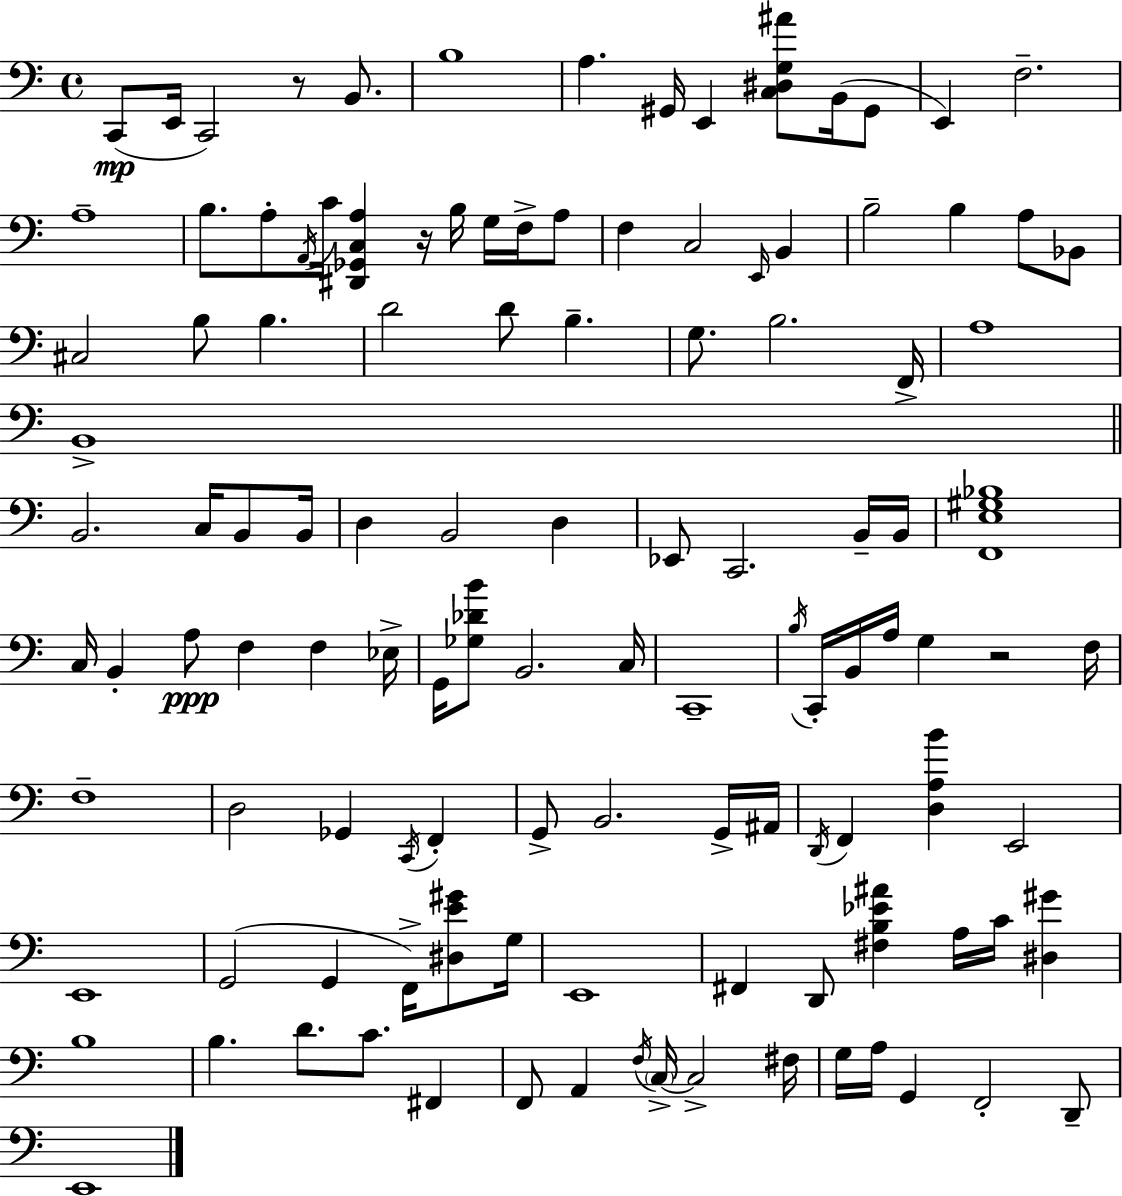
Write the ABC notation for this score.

X:1
T:
M:C
L:1/8
K:C clef=bass
(!mp!C,, E,,/2 C,,4) z B,,3/2 | B,8 | A,3 ^G,,/2 E,,2 [C,^D,=G,^A] (B,,/2 ^G,, | E,,2) !tenuto!F,6 |
!tenuto!A,8 | B,3/2 .A, {/A,,/2} C/2 [^D,,_G,,C,A,]2 z/2 B,/2 =G,/2 !accent!F,/2 A, | F,2 C,4 {E,,/2} B,,2 | !tenuto!B,4 B,2 A, _B,, |
^C,4 B, B,3 | D4 D !tenuto!B,3 | G,3/2 B,6 !accent!F,,/2 | A,8 |
!accent!B,,8 ||
K:C clef=bass
B,,6 C,/2 B,, B,,/2 | D,2 B,,4 D,2 | _E,, C,,6 !tenuto!B,,/2 B,,/2 | [F,,E,^G,_B,]8 |
C,/2 .B,,2 !ppp!A, F,2 F,2 !accent!_E,/2 | G,,/2 [_G,_DB] B,,6 C,/2 | !tenuto!C,,8 | {/B,/2} .C,,/2 B,,/2 A,/2 G,2 z4 F,/2 |
!tenuto!F,8 | D,4 _G,,2 {/C,,/2} .F,,2 | !accent!G,, B,,6 !accent!G,,/2 ^A,,/2 | {/D,,/2} F,,2 [D,A,B]2 E,,4 |
E,,8 | (G,,4 G,,2 !accent!F,,/2) [^D,E^G] =G,/2 | E,,8 | ^F,,2 D,, [^F,B,_E^A]2 =A,/2 C/2 [^D,^G]2 |
B,8 | B,3 D3/2 C3/2 ^F,,2 | F,, A,,2 {/F,/2} !accent!C,/2- !accent!C,4 ^F,/2 | G,/2 A,/2 G,,2 .F,,4 !tenuto!D,, |
E,,8 |]